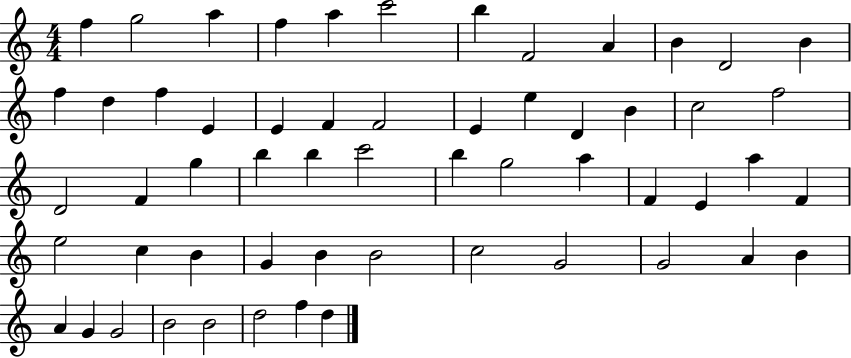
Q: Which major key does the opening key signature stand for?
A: C major